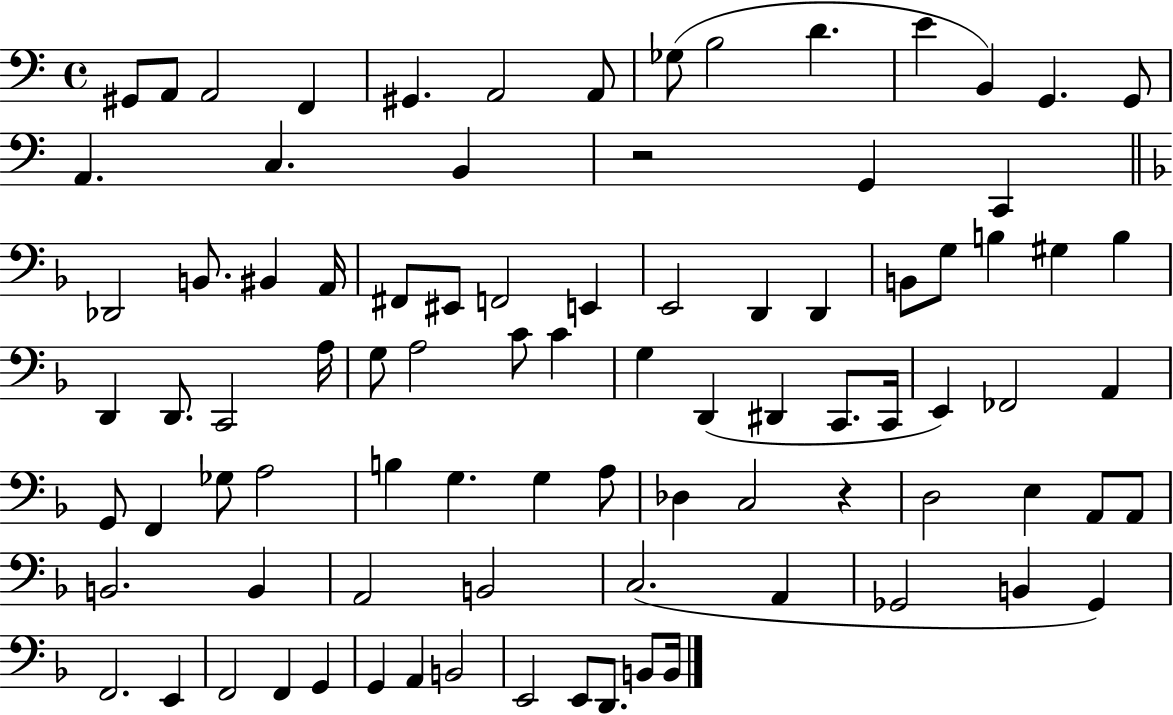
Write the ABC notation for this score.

X:1
T:
M:C
L:1/8
K:C clef=bass
^G,, A,, A,,4 F,,2 | ^G,,3 A,,4 A,, | (_G, B,4 D3 | E2 B,,2) G,,3 G,, |
A,,3 C,3 B,,2 | z4 G,,2 C,,2 ||
K:F clef=bass
_D,,4 =B,,3/2 ^B,,2 A,,/2 | ^F,, ^E,, =F,,4 =E,,2 | E,,4 D,,2 D,,2 | =B,, G, =B,2 ^G,2 =B,2 |
D,,2 D,,3/2 C,,4 A,/2 | G, A,4 C C2 | G,2 (D,,2 ^D,,2 C,,3/2 C,,/2 | E,,2) _F,,4 A,,2 |
G,, F,,2 _G, A,4 | =B,2 G,3 G,2 A, | _D,2 C,4 z2 | D,4 E,2 A,, A,, |
=B,,6 =B,,2 | A,,4 =B,,4 | (C,6 A,,2 | _G,,4 =B,,2 _G,,2) |
F,,6 E,,2 | F,,4 F,,2 G,,2 | G,,2 A,,2 =B,,4 | E,,4 E,, D,,3/2 =B,, =B,,/2 |]